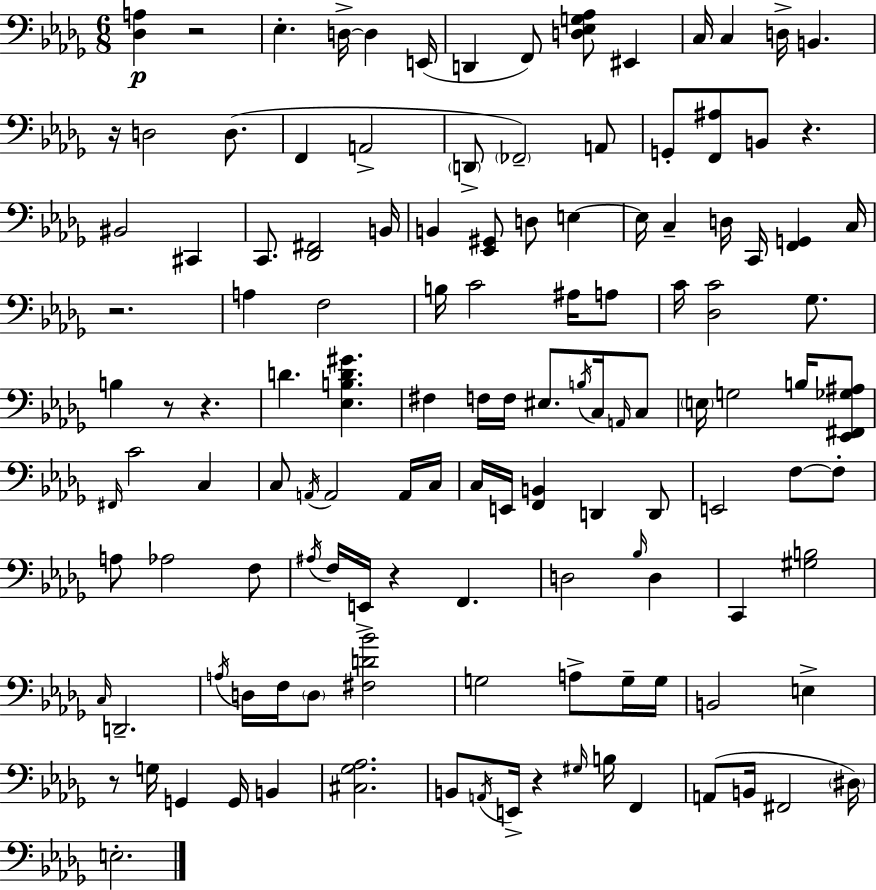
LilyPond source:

{
  \clef bass
  \numericTimeSignature
  \time 6/8
  \key bes \minor
  <des a>4\p r2 | ees4.-. d16->~ d4 e,16( | d,4 f,8) <d ees g aes>8 eis,4 | c16 c4 d16-> b,4. | \break r16 d2 d8.( | f,4 a,2-> | \parenthesize d,8-> \parenthesize fes,2--) a,8 | g,8-. <f, ais>8 b,8 r4. | \break bis,2 cis,4 | c,8. <des, fis,>2 b,16 | b,4 <ees, gis,>8 d8 e4~ | e16 c4-- d16 c,16 <f, g,>4 c16 | \break r2. | a4 f2 | b16 c'2 ais16 a8 | c'16 <des c'>2 ges8. | \break b4 r8 r4. | d'4. <ees b d' gis'>4. | fis4 f16 f16 eis8. \acciaccatura { b16 } c16 \grace { a,16 } c8 | \parenthesize e16 g2 b16 <ees, fis, ges ais>8 | \break \grace { fis,16 } c'2 c4 | c8 \acciaccatura { a,16 } a,2 a,16 c16 | c16 e,16 <f, b,>4 d,4 d,8 | e,2 f8~ f8-. | \break a8 aes2 f8 | \acciaccatura { ais16 } f16 e,16-> r4 f,4. | d2 \grace { bes16 } d4 | c,4 <gis b>2 | \break \grace { c16 } d,2.-- | \acciaccatura { a16 } d16 f16 \parenthesize d8 <fis d' bes'>2 | g2 a8-> g16-- g16 | b,2 e4-> | \break r8 g16 g,4 g,16 b,4 | <cis ges aes>2. | b,8 \acciaccatura { a,16 } e,16-> r4 \grace { gis16 } b16 f,4 | a,8( b,16 fis,2 \parenthesize dis16) | \break e2.-. | \bar "|."
}